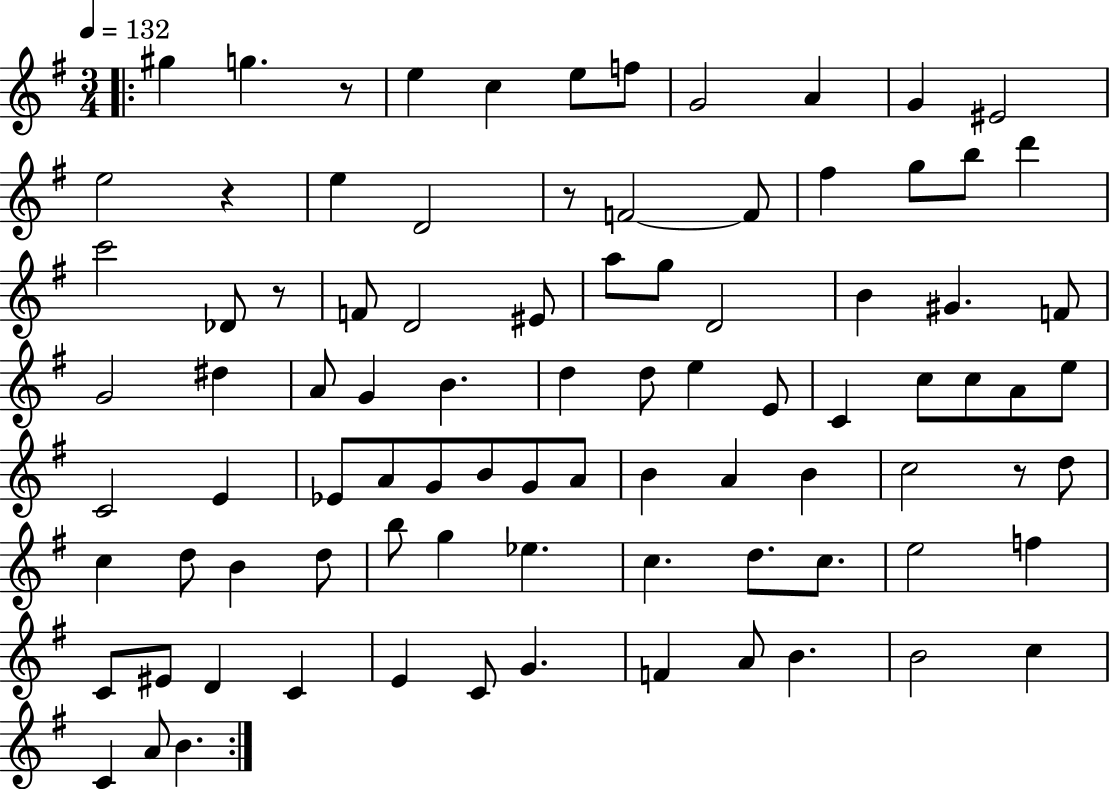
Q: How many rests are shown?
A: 5